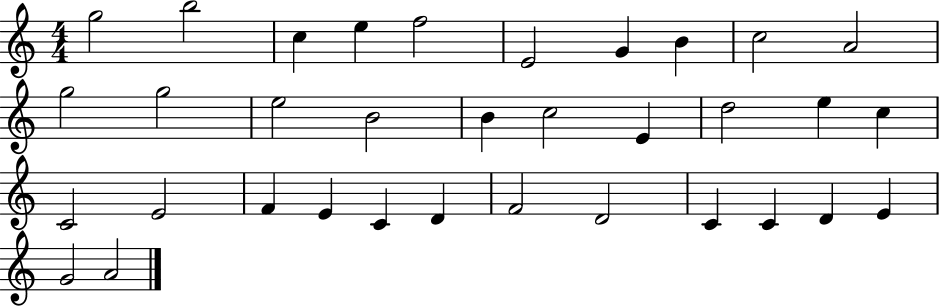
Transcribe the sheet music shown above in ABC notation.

X:1
T:
M:4/4
L:1/8
K:C
g4 b4 | c2 e2 f4 | E4 G2 B2 | c4 A4 |
g4 g4 | e4 B4 | B2 c4 E2 | d4 e2 c2 |
C4 E4 | F2 E2 C2 D2 | F4 D4 | C2 C2 D2 E2 |
G4 A4 |]